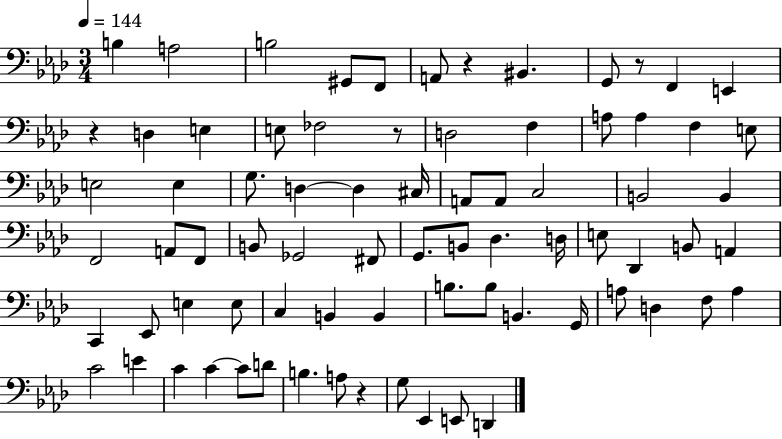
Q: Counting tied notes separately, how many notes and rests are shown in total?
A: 77